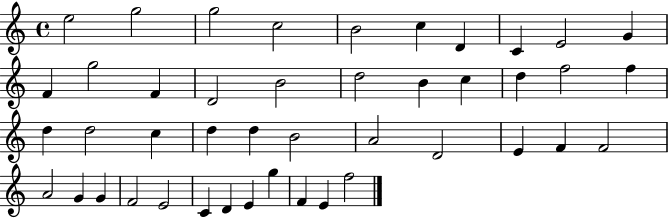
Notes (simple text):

E5/h G5/h G5/h C5/h B4/h C5/q D4/q C4/q E4/h G4/q F4/q G5/h F4/q D4/h B4/h D5/h B4/q C5/q D5/q F5/h F5/q D5/q D5/h C5/q D5/q D5/q B4/h A4/h D4/h E4/q F4/q F4/h A4/h G4/q G4/q F4/h E4/h C4/q D4/q E4/q G5/q F4/q E4/q F5/h